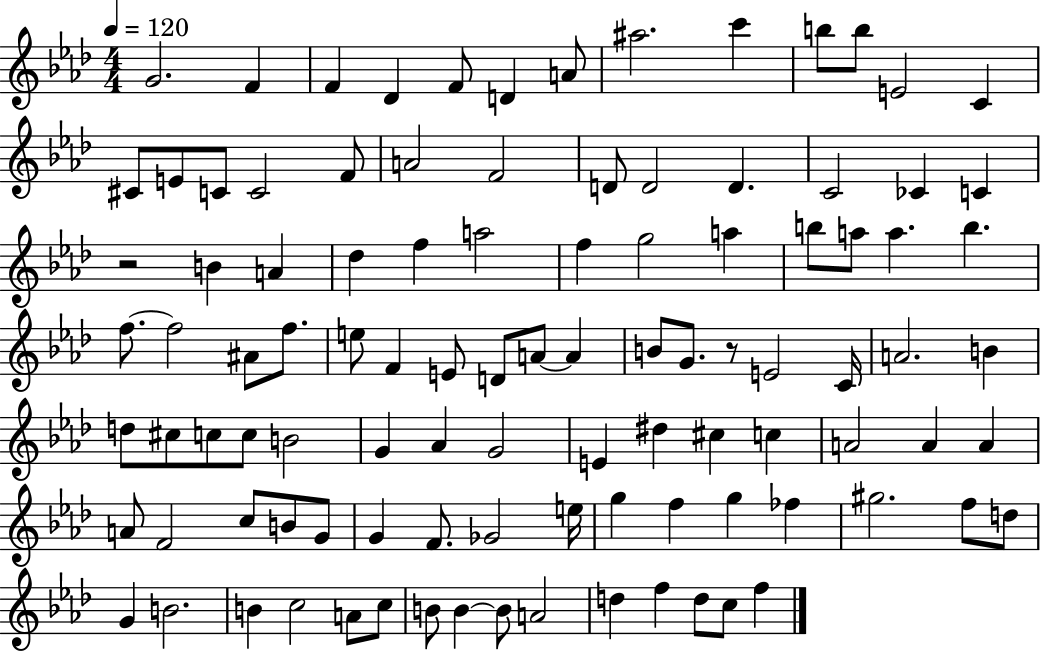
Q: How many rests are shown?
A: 2